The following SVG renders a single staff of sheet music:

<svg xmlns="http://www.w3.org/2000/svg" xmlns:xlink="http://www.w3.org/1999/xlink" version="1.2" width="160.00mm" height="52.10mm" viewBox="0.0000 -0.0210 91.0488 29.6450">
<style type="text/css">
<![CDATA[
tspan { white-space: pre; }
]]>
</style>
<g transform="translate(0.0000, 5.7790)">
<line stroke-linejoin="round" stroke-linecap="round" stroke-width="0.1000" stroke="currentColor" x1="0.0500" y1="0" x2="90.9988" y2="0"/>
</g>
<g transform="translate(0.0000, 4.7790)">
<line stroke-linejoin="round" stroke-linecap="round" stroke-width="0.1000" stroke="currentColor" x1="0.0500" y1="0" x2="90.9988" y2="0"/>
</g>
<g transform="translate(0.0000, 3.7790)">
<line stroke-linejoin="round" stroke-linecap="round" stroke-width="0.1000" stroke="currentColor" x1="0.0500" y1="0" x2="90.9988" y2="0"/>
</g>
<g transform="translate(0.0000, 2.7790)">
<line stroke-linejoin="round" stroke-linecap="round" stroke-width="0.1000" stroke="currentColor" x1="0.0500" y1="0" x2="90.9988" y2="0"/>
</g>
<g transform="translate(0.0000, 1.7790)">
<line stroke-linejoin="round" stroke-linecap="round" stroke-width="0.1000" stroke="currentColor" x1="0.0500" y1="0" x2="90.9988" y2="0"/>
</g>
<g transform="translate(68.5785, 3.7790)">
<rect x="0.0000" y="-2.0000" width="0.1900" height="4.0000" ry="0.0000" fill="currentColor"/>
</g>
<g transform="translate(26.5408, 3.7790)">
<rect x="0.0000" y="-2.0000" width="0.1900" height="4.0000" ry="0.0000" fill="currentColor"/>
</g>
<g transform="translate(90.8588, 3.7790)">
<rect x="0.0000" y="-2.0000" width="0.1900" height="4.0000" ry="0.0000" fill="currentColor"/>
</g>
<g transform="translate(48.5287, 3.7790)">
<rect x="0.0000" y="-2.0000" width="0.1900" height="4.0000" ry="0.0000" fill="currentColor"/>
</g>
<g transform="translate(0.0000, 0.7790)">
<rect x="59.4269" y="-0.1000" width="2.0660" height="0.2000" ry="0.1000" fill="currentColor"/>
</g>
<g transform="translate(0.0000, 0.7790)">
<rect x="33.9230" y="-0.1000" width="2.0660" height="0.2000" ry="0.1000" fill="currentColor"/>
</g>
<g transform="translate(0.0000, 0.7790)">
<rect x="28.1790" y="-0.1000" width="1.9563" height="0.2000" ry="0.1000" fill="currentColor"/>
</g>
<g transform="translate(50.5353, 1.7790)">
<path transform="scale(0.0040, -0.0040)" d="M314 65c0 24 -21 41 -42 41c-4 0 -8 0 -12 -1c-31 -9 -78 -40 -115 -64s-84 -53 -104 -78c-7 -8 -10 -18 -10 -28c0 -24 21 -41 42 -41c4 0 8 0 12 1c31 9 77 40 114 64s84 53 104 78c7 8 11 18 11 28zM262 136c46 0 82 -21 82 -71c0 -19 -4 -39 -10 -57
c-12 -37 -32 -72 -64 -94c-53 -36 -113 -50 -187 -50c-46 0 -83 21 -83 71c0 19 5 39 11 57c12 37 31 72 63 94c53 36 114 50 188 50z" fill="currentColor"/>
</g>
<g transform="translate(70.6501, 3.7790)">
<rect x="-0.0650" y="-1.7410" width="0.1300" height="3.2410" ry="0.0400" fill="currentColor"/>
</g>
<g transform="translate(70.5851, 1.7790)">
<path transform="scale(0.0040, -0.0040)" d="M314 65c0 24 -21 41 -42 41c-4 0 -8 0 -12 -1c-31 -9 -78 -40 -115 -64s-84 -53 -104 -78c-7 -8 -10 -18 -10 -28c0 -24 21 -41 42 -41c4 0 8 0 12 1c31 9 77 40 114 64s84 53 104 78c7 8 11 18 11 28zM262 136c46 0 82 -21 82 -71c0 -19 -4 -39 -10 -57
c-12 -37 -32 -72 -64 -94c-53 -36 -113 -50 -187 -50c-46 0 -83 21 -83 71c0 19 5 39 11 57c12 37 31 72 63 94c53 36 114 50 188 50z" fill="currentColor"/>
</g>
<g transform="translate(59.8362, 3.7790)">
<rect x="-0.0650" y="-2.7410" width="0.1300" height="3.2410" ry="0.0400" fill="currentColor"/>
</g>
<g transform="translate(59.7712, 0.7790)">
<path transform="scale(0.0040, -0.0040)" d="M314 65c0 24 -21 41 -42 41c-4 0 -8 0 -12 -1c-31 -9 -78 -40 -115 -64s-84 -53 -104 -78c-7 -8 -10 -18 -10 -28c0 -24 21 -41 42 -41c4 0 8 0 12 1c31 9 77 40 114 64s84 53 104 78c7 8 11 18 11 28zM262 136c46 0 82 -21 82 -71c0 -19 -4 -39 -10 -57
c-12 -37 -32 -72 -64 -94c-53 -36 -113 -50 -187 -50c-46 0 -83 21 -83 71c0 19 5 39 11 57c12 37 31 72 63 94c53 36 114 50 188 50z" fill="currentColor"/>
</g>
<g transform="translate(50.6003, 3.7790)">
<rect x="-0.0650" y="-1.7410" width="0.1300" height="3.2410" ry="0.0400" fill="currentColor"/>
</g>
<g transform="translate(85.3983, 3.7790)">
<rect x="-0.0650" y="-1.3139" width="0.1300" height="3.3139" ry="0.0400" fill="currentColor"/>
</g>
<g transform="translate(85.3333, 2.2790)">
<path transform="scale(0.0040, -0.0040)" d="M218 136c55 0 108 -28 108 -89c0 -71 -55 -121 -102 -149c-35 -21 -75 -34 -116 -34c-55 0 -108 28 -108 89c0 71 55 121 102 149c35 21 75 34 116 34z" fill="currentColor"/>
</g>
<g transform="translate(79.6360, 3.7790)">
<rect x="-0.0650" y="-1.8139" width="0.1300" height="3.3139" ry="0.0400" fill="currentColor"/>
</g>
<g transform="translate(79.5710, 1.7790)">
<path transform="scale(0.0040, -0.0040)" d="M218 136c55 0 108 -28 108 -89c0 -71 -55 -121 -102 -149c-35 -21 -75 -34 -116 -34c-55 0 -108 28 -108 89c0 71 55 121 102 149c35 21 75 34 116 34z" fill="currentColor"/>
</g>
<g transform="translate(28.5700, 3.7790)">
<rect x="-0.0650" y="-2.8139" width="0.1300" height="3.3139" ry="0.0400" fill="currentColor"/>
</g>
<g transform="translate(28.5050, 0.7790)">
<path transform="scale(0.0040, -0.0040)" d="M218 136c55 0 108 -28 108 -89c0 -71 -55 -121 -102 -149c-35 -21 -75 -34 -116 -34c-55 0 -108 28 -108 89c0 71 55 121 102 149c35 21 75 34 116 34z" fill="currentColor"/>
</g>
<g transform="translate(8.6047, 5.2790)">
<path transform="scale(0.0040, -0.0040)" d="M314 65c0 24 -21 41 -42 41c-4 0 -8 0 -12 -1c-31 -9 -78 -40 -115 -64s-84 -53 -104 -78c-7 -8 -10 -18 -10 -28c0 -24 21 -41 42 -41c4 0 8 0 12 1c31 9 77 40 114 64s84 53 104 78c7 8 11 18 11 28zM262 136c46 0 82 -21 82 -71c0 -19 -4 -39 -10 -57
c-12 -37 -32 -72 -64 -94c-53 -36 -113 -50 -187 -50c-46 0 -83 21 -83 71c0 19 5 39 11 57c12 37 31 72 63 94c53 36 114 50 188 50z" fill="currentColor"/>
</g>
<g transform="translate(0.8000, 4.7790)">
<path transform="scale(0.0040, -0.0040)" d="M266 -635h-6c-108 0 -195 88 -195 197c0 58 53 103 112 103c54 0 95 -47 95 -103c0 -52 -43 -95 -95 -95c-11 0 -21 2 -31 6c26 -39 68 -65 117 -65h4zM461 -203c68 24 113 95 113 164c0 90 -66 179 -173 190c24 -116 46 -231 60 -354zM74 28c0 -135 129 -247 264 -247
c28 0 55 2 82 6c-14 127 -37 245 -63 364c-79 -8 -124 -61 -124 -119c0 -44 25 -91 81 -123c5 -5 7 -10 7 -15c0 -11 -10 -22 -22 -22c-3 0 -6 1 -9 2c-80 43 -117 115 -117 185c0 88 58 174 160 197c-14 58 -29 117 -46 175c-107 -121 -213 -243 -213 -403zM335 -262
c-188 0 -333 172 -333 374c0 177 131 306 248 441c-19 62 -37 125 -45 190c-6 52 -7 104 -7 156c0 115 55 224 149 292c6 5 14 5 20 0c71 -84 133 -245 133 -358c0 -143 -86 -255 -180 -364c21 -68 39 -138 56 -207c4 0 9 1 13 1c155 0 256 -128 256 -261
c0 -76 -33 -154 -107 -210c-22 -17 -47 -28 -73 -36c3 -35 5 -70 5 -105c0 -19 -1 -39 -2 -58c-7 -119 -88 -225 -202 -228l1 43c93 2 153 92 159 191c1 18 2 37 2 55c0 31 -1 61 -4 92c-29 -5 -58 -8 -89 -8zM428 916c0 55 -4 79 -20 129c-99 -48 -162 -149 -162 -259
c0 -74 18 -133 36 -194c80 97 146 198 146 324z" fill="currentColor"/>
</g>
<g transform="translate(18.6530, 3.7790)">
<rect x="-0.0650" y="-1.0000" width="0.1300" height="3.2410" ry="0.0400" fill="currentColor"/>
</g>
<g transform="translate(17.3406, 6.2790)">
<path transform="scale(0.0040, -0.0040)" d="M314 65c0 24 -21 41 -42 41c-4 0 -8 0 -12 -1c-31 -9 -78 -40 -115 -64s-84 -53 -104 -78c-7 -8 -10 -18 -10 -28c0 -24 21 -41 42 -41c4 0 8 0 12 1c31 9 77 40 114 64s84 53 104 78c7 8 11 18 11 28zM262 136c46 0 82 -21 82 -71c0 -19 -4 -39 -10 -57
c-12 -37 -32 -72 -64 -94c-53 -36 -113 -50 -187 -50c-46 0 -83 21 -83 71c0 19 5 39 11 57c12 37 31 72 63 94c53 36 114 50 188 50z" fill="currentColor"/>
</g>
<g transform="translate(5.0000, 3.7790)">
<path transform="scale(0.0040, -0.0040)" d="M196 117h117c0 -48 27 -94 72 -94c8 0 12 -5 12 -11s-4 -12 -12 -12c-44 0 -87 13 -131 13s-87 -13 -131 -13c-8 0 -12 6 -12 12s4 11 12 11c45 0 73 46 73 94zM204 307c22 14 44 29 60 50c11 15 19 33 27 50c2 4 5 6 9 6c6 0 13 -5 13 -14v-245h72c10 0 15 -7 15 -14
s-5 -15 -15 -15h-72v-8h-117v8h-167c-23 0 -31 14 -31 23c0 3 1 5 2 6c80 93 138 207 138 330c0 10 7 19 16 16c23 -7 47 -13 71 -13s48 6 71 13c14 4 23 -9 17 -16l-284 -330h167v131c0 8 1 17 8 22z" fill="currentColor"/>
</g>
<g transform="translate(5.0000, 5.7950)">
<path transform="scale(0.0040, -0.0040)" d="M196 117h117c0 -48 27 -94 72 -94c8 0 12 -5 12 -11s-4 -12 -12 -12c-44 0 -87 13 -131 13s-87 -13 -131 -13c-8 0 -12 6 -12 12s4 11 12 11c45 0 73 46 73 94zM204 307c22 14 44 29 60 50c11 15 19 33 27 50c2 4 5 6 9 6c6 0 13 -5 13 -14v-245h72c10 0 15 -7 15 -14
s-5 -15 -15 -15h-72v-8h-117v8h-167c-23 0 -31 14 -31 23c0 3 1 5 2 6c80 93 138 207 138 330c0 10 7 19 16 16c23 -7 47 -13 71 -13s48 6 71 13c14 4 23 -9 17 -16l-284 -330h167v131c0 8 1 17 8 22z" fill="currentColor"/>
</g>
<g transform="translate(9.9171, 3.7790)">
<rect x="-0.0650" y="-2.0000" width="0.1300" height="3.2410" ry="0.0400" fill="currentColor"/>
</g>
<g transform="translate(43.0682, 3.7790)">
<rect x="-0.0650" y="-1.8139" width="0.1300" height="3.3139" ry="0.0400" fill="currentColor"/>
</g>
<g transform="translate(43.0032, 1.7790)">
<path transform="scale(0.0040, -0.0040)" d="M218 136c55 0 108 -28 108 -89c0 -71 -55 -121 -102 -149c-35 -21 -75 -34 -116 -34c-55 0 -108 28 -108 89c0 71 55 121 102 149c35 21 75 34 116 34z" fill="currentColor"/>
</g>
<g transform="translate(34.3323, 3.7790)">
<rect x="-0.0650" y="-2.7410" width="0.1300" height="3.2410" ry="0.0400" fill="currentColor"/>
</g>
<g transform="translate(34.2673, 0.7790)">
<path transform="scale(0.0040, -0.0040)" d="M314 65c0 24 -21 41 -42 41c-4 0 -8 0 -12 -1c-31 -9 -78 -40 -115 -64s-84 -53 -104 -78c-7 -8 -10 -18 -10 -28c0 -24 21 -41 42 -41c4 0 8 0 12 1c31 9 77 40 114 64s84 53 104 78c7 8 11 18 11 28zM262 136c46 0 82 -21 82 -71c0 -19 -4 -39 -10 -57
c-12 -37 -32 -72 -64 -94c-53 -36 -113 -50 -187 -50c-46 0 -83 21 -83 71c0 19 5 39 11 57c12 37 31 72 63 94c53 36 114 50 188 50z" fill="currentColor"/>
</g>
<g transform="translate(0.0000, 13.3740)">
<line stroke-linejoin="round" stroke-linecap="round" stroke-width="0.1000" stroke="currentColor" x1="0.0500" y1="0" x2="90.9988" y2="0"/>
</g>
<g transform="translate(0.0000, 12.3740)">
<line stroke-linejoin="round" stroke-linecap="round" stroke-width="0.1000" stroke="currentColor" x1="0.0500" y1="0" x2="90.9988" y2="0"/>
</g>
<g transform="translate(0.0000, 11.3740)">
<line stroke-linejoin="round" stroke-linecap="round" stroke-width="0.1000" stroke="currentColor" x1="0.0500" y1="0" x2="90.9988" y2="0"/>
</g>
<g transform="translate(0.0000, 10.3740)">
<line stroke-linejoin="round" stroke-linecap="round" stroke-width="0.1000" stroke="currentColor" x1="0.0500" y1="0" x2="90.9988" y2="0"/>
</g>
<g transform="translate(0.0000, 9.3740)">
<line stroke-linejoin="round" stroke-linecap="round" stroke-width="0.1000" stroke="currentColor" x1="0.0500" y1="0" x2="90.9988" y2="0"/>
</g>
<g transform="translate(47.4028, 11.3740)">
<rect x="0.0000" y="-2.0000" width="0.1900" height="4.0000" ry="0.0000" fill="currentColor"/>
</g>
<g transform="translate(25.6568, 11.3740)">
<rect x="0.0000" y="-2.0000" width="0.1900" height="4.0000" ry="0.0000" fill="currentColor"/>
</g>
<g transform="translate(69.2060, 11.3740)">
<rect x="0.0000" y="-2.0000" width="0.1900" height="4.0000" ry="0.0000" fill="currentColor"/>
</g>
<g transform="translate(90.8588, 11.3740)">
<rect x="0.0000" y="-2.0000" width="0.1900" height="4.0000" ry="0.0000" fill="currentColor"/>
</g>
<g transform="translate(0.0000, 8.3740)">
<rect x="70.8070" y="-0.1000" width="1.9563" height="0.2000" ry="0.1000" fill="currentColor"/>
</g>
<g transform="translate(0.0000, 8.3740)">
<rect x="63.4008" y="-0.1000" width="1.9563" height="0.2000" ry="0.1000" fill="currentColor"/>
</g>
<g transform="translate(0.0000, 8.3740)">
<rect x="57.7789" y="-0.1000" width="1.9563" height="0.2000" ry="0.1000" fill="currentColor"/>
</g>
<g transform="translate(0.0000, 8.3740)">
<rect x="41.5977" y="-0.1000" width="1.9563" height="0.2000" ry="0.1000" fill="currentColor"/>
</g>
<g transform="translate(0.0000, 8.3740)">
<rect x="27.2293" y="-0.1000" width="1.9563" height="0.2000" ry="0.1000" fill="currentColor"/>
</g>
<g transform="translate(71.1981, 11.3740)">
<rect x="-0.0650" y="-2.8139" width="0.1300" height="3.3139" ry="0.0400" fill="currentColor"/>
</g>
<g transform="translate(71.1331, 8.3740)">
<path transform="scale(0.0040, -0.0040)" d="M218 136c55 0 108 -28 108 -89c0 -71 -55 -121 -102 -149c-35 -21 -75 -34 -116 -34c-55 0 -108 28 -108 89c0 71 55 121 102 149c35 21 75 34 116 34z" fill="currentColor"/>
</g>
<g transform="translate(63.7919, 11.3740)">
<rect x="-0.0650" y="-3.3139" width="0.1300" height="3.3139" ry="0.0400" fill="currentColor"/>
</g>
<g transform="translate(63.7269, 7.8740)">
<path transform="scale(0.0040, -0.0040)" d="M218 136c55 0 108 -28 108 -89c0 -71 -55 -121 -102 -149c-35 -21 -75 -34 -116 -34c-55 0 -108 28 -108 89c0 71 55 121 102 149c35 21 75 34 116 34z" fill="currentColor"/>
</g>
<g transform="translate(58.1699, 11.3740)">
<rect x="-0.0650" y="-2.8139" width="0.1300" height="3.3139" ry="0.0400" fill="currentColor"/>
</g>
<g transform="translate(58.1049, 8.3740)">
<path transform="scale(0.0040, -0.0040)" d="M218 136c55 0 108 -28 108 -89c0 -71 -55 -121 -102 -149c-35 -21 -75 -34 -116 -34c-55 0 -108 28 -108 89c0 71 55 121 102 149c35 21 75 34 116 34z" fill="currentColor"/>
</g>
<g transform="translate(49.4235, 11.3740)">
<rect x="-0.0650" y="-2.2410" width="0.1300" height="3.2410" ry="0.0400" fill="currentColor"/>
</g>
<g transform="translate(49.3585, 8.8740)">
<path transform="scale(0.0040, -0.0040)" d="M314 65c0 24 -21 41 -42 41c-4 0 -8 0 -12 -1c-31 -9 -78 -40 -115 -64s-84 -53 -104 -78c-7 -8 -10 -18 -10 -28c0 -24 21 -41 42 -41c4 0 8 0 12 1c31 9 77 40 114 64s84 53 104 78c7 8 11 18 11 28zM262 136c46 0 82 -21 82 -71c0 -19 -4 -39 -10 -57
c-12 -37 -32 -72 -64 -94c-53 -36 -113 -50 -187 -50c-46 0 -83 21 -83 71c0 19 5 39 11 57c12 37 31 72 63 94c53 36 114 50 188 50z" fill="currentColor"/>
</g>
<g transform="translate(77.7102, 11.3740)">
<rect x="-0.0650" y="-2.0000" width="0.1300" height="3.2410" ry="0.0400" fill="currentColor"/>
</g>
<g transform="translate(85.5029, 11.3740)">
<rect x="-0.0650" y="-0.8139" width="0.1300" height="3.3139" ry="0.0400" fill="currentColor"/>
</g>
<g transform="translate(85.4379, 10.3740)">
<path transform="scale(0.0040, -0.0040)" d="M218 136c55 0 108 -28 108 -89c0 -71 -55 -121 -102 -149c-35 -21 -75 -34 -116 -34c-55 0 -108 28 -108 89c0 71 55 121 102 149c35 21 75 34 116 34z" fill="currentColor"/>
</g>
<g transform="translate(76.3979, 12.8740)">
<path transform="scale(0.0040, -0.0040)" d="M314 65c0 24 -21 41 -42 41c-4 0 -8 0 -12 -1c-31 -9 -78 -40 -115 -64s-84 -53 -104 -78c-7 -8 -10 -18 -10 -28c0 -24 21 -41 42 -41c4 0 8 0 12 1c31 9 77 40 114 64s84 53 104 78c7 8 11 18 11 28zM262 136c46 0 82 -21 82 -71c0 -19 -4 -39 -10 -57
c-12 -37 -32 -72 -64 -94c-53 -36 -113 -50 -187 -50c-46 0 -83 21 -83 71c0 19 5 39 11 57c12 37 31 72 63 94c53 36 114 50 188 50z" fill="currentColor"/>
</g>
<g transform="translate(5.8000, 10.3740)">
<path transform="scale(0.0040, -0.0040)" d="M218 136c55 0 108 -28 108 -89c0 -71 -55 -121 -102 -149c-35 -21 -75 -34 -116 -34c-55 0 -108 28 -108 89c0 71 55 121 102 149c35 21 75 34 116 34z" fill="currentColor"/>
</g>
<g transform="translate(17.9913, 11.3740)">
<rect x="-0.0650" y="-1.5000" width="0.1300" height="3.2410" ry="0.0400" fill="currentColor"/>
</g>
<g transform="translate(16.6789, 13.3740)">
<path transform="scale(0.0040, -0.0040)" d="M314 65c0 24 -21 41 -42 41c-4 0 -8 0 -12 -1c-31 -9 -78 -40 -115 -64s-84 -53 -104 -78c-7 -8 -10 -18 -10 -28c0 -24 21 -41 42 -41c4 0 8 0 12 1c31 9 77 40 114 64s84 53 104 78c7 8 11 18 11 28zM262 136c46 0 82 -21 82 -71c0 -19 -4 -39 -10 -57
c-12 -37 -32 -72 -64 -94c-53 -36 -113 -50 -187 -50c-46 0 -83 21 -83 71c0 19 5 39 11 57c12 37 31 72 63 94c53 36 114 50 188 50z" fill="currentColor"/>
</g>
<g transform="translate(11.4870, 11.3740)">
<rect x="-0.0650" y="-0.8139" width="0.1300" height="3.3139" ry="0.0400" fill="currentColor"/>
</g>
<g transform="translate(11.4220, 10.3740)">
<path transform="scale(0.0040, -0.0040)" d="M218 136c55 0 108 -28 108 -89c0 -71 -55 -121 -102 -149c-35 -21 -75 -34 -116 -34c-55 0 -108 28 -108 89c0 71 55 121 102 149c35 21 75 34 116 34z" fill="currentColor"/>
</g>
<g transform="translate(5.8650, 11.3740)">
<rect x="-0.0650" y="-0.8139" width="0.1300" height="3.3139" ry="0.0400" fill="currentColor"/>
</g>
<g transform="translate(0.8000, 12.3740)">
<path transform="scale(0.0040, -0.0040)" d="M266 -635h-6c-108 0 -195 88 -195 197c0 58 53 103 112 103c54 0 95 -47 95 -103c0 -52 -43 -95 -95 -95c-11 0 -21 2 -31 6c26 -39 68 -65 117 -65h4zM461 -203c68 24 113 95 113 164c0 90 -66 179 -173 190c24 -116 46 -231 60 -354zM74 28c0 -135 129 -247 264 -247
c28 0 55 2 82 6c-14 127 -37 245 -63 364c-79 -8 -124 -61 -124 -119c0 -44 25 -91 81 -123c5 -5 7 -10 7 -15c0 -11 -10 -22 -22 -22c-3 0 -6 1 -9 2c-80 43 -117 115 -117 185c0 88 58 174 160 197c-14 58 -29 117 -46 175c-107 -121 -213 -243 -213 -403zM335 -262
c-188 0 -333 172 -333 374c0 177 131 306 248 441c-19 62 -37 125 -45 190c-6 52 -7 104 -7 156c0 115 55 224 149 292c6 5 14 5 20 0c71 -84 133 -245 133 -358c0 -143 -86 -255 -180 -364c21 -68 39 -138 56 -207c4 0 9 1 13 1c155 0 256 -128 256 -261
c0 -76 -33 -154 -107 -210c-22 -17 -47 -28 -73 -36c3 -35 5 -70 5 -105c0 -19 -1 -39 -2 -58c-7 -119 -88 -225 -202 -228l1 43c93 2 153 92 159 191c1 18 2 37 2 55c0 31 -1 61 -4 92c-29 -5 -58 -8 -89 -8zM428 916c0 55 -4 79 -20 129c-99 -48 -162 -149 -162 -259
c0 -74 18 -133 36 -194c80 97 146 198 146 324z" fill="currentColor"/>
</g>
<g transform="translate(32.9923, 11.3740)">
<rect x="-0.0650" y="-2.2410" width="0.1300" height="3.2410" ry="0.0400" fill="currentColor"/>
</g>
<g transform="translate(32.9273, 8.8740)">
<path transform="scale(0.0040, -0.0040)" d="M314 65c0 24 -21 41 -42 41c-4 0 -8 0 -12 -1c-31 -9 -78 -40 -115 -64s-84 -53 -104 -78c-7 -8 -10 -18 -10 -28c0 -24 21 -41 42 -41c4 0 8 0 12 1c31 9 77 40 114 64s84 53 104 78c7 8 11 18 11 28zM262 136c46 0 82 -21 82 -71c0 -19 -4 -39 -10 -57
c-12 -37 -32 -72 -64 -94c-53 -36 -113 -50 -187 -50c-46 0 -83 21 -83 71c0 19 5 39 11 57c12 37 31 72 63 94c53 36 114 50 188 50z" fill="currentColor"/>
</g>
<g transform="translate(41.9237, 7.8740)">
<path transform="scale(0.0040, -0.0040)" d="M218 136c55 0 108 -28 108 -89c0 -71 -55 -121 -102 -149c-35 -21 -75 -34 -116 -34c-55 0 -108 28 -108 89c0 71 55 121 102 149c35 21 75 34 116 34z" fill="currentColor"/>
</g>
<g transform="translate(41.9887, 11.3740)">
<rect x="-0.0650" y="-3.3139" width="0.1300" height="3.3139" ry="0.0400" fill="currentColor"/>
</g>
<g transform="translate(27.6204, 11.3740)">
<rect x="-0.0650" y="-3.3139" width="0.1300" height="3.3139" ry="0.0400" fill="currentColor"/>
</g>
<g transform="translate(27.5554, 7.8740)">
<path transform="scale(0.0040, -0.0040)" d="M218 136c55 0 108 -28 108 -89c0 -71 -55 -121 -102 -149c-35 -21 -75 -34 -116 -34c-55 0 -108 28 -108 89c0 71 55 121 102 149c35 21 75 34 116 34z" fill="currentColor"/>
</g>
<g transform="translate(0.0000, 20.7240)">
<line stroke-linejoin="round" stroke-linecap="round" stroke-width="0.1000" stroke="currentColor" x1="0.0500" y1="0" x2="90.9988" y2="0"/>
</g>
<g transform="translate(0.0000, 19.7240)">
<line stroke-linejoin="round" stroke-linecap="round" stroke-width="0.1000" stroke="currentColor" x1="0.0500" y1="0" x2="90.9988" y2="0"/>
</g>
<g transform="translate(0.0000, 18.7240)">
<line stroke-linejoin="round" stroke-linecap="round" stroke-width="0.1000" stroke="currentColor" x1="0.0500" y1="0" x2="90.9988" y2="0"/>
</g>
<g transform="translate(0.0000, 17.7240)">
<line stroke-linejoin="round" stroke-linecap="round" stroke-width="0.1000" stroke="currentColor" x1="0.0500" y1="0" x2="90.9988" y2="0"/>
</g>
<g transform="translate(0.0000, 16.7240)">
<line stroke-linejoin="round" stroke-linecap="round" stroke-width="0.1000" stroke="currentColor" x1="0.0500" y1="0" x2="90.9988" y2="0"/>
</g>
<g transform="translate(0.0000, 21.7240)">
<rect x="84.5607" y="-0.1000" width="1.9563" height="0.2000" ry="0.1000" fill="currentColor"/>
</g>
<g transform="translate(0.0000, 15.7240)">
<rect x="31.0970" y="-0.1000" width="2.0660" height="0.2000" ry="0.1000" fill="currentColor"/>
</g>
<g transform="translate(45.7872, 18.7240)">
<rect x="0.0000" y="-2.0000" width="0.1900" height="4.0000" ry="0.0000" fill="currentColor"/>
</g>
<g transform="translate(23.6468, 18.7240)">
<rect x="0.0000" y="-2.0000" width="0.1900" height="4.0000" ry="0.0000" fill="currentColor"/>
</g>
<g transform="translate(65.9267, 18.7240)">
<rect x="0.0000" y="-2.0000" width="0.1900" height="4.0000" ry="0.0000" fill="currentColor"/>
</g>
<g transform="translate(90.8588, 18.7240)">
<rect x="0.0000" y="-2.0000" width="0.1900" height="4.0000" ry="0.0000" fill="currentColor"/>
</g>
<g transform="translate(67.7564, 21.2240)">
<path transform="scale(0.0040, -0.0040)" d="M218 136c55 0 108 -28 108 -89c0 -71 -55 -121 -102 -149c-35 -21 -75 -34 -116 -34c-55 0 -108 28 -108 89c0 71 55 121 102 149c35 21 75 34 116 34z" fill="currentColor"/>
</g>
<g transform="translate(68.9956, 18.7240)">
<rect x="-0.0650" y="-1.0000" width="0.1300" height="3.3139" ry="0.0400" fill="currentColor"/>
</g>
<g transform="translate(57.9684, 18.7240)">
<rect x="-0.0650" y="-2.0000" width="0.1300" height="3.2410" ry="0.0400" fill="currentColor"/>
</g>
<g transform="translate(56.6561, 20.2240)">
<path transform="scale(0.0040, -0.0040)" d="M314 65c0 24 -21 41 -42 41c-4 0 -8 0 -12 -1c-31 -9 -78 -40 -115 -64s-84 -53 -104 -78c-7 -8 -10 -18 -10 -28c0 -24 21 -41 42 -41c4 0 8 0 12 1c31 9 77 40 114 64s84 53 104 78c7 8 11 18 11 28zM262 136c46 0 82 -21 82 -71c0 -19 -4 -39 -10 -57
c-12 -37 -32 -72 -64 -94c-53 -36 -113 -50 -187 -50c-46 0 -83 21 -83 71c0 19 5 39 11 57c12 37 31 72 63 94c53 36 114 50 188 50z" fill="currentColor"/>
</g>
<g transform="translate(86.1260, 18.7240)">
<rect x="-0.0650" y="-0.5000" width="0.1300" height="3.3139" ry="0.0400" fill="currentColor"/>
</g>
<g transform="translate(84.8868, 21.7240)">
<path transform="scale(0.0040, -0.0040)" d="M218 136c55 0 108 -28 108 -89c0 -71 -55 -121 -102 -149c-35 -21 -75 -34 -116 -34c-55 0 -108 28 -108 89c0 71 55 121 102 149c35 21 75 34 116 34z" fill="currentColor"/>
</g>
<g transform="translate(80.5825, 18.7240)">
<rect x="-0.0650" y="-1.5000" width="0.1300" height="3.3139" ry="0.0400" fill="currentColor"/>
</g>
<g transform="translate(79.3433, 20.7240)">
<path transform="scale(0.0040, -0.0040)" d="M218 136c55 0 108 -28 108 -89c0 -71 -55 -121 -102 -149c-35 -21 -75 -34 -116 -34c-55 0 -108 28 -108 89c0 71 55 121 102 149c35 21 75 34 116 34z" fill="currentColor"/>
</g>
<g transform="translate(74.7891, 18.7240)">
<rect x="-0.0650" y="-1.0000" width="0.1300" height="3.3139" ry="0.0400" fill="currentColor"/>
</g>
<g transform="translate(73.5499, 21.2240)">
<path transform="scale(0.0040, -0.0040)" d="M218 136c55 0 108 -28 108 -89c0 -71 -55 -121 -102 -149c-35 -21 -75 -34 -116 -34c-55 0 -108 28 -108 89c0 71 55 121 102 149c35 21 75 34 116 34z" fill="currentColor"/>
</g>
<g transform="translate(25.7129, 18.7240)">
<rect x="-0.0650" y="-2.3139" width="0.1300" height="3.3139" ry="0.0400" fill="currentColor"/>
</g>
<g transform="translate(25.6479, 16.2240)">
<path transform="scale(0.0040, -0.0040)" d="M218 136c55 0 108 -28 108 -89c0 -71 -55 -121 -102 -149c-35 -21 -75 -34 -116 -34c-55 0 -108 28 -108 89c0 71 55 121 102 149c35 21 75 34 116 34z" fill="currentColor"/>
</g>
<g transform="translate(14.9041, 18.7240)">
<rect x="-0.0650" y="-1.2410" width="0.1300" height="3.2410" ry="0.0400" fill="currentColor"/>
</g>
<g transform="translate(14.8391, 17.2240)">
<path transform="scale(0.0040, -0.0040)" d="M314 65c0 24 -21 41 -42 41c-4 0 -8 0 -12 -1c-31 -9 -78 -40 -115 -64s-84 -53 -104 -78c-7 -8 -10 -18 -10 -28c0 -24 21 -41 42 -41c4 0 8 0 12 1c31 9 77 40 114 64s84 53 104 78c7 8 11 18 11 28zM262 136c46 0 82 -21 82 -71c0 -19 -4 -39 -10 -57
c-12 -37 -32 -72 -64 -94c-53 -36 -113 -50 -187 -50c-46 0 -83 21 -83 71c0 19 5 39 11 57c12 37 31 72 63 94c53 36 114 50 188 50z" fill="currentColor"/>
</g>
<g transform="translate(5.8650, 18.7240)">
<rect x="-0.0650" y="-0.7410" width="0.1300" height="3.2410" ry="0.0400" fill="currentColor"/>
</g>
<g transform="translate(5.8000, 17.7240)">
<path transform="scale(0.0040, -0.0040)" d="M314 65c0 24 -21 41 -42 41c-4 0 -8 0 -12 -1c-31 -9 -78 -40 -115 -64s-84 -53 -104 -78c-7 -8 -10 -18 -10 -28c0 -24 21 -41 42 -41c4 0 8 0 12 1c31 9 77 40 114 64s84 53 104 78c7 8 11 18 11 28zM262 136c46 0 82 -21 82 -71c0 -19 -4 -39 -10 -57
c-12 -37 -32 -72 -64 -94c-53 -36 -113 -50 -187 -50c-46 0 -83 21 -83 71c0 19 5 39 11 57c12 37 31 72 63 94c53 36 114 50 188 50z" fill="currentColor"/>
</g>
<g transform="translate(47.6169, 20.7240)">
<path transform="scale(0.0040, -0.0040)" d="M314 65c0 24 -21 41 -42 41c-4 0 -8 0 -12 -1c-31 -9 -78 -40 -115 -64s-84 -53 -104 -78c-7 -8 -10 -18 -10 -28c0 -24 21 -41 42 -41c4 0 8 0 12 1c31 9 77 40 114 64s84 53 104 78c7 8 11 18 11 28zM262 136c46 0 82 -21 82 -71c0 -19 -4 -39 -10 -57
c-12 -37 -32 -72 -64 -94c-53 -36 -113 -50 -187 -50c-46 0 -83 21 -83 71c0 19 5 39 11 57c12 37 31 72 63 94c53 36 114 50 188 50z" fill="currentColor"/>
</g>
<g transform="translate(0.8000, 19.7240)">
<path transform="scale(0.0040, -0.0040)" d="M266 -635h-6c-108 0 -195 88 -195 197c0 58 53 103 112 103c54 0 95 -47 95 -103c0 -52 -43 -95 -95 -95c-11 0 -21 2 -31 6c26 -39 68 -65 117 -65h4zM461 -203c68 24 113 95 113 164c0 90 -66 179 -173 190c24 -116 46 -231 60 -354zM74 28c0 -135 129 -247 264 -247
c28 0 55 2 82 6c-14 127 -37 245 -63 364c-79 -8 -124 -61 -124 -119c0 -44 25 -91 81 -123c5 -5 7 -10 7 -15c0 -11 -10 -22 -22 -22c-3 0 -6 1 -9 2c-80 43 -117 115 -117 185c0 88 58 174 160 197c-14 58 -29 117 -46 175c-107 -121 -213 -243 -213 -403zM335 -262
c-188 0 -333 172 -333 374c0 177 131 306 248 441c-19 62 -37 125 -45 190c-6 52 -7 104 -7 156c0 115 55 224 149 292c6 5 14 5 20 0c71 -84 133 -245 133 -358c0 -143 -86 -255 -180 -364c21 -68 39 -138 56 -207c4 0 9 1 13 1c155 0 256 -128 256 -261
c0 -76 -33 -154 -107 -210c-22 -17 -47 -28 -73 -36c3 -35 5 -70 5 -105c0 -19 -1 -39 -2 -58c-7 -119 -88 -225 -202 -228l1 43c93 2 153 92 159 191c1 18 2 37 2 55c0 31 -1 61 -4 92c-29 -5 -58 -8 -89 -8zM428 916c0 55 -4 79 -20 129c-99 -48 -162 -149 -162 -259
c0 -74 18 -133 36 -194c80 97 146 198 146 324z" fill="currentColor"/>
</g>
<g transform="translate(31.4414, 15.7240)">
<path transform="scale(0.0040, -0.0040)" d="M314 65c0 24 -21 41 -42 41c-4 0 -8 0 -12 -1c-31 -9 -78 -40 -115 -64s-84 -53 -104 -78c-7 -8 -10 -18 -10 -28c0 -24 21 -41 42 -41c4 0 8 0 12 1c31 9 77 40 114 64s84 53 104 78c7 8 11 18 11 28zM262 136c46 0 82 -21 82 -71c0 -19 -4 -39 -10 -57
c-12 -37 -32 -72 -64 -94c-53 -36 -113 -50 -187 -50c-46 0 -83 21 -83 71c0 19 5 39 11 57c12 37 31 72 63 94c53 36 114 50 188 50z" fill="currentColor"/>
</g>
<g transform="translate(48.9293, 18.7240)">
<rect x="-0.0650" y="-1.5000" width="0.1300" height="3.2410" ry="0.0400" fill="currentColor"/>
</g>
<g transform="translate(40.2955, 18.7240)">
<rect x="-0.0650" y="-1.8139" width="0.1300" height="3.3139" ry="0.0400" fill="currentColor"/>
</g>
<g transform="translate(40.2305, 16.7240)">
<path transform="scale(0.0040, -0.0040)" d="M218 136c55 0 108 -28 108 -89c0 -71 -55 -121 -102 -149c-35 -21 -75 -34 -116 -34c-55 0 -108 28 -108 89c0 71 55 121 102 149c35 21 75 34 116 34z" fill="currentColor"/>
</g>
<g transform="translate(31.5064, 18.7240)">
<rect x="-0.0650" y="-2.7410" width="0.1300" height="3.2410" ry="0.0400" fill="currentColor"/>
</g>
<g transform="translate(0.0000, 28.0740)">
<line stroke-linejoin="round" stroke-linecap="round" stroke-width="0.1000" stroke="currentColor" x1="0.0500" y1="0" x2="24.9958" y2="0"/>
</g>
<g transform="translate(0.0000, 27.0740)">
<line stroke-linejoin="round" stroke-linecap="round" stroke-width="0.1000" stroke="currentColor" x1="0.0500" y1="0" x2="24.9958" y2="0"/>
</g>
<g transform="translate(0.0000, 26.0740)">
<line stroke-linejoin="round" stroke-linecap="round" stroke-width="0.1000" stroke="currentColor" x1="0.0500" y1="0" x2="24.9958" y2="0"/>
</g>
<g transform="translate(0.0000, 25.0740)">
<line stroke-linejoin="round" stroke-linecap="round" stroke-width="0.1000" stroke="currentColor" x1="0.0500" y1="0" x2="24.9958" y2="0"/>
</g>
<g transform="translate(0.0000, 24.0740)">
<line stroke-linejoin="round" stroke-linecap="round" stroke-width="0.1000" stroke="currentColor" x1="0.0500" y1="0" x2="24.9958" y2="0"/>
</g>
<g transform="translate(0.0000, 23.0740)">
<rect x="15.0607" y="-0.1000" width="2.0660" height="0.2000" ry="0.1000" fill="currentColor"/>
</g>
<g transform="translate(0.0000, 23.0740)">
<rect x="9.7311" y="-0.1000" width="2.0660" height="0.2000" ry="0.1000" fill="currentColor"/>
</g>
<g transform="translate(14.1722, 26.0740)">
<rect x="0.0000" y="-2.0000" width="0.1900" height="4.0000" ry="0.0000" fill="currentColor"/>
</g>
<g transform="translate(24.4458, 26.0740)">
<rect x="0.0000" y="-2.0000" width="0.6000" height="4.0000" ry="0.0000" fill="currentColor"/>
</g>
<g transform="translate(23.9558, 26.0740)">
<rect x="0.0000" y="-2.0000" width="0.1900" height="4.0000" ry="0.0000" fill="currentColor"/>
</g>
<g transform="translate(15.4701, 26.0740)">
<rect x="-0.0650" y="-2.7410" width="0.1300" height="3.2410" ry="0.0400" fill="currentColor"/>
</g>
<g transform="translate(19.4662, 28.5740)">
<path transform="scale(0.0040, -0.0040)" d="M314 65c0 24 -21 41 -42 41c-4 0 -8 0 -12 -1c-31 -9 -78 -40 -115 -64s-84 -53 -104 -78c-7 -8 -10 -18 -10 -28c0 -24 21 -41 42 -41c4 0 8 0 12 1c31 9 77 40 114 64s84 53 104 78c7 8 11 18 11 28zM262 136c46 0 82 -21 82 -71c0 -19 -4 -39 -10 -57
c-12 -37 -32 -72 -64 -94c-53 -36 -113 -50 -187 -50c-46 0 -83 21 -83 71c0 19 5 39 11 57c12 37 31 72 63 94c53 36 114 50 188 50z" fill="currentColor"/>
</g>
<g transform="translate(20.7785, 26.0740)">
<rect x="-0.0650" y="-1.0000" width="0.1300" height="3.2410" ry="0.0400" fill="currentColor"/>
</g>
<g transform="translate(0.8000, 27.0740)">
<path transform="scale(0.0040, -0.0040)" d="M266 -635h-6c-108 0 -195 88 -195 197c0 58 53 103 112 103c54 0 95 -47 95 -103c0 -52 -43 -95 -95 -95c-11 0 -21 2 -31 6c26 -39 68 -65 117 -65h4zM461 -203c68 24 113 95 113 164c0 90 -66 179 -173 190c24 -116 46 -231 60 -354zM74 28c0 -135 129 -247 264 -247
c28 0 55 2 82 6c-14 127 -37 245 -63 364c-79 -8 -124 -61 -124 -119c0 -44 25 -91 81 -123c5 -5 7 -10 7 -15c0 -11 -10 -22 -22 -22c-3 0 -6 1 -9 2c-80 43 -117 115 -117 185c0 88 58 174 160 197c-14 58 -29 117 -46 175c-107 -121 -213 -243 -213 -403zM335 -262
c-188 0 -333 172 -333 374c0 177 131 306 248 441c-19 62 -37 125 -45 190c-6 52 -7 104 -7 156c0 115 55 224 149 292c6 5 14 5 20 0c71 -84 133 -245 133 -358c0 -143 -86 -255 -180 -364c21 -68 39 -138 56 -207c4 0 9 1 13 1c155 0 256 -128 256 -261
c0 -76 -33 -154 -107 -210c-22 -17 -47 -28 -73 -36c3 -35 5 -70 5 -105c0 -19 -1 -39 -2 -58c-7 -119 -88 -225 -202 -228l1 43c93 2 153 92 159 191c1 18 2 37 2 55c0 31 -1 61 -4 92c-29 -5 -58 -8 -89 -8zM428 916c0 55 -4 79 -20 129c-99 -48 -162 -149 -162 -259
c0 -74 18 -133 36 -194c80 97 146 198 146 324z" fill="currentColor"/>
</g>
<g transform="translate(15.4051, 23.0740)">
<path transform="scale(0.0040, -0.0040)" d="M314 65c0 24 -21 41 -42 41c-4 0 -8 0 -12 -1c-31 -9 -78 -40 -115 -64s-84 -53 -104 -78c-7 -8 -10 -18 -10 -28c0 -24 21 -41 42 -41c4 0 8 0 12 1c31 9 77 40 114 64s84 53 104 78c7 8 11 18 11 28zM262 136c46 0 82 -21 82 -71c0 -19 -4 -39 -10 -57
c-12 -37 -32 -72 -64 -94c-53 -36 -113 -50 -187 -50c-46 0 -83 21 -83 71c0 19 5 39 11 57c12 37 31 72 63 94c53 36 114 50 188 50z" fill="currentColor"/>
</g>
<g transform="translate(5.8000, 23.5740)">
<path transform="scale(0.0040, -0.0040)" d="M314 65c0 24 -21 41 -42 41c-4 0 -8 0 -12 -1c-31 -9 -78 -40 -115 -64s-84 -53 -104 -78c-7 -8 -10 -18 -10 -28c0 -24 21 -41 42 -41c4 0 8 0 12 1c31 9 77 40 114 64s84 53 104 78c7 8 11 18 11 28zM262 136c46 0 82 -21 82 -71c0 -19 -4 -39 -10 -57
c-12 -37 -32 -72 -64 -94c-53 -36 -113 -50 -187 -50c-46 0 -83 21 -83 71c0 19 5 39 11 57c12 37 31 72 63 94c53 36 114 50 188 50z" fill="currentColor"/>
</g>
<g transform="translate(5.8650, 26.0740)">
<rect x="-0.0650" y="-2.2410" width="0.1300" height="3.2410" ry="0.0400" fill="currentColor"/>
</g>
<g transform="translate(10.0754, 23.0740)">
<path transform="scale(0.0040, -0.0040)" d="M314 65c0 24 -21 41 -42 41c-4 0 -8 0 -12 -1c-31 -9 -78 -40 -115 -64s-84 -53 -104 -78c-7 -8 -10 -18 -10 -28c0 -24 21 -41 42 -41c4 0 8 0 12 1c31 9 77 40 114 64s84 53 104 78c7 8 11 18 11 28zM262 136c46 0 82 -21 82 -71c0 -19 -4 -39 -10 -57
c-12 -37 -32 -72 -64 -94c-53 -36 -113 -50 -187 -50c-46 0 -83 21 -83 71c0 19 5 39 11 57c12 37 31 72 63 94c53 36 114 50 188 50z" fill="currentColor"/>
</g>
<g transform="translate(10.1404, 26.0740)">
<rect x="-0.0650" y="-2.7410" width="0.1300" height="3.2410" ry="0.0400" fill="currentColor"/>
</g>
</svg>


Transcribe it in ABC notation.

X:1
T:
M:4/4
L:1/8
K:C
F4 D4 | a2 a4 f2 | f4 a4 | f4 f2 e2 |
d2 d2 E4 | b2 g4 b2 | g4 a2 b2 | a2 F4 d2 |
d4 e4 | g2 a4 f2 | E4 F4 | D2 D2 E2 C2 |
g4 a4 | a4 D4 |]